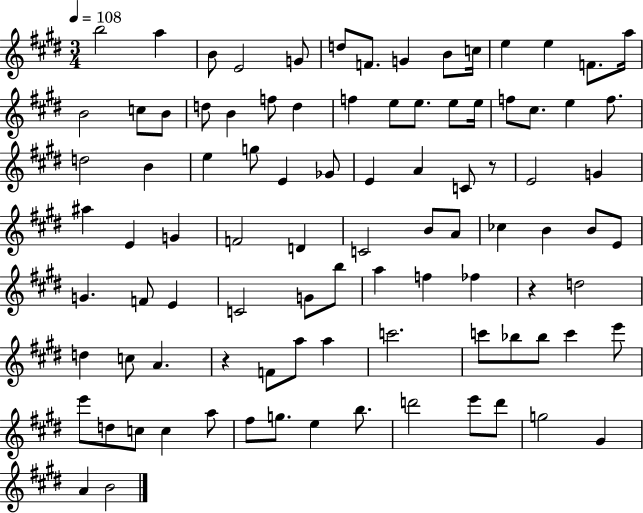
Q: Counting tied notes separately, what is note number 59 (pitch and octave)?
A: B5